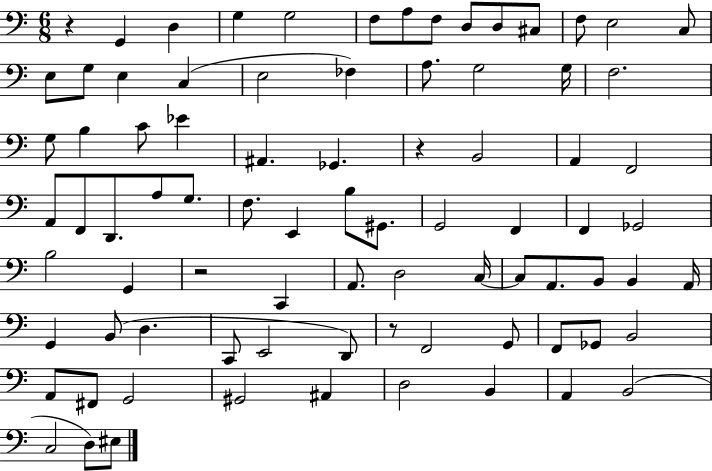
{
  \clef bass
  \numericTimeSignature
  \time 6/8
  \key c \major
  r4 g,4 d4 | g4 g2 | f8 a8 f8 d8 d8 cis8 | f8 e2 c8 | \break e8 g8 e4 c4( | e2 fes4) | a8. g2 g16 | f2. | \break g8 b4 c'8 ees'4 | ais,4. ges,4. | r4 b,2 | a,4 f,2 | \break a,8 f,8 d,8. a8 g8. | f8. e,4 b8 gis,8. | g,2 f,4 | f,4 ges,2 | \break b2 g,4 | r2 c,4 | a,8. d2 c16~ | c8 a,8. b,8 b,4 a,16 | \break g,4 b,8( d4. | c,8 e,2 d,8) | r8 f,2 g,8 | f,8 ges,8 b,2 | \break a,8 fis,8 g,2 | gis,2 ais,4 | d2 b,4 | a,4 b,2( | \break c2 d8) eis8 | \bar "|."
}